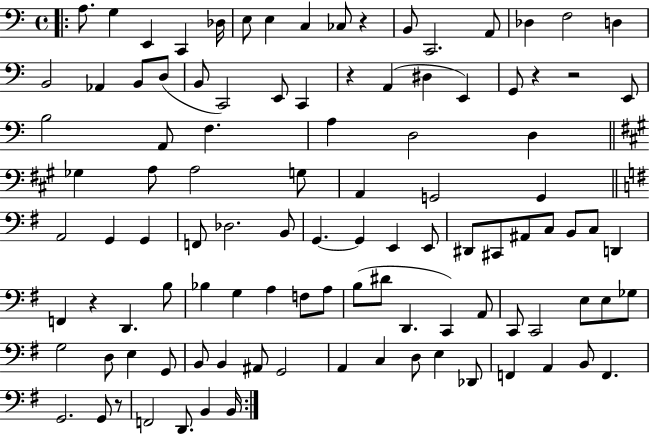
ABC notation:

X:1
T:
M:C
L:1/8
K:C clef=bass
|: A,3/2 G,2 E,,2 C,,2 _D,/2 | E, E,2 C,2 _C, z2 | B,, C,,6 A,, | _D,2 F,4 =D,2 |
B,,4 _A,,2 B,, (D, | B,, C,,4) E,, C,,2 | z2 (A,,2 ^D,2 E,,2) | G,, z2 z4 E,, |
B,4 A,, F,3 | A,2 D,4 D,2 ||
K:A clef=bass
_G,2 A, A,4 =G, | A,,2 =G,,4 =G,,2 ||
K:G clef=bass
A,,4 G,,2 G,,2 | =F,, _D,6 B,, | G,,3- G,,2 E,,2 E,, | ^D,, ^C,, ^A,, =C, B,, =C, =D,,2 |
=F,,2 z2 D,,3 B, | _B,2 G,2 A,2 =F, A, | (B, ^D =D,,3 C,,2) A,, | C,, C,,4 E, E, _G, |
G,4 D, E,2 G,, | B,, B,,2 ^A,, G,,4 | A,,2 C,2 D, E,2 _D,, | =F,,2 A,,2 B,, =F,,3 |
G,,6 G,, z | =F,,4 D,,3/2 B,,2 B,,/2 :|